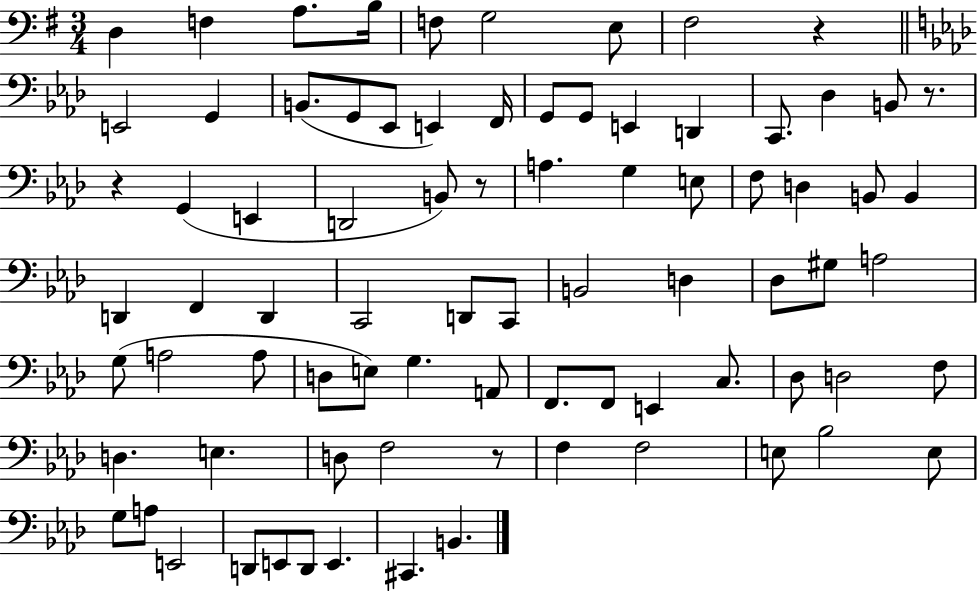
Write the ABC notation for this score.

X:1
T:
M:3/4
L:1/8
K:G clef=bass
D,2 =F,2 A,3/2 B,/2 | =F, G,4 E, | F,4 z2 ||
K:Fm clef=bass
=E,,4 G,,2 | (=B,,3/2 G,, E,, =E,,2) F,,/2 | G,, G,, =E,,2 =D,,2 | C,,3/2 D,2 =B,, z3/2 |
z2 (G,,2 =E,,2 | =D,,4 =B,,) z | =A,3 G,2 =E, | F, =D,2 =B,, =B,,2 |
=D,,2 F,,2 =D,,2 | C,,4 =D,, C,, | =B,,4 =D,2 | D, ^G, =A,4 |
(G, =A,4 =A, | =D, =E,) G,3 =A,, | F,,3/2 F,, =E,,2 C,3/2 | D, =D,4 F, |
=D,3 =E,3 | =D, F,4 z | F,2 F,4 | =E, B,4 =E, |
G, =A, =E,,4 | =D,, =E,, =D,, =E,,3 | ^C,,3 =B,,3 |]